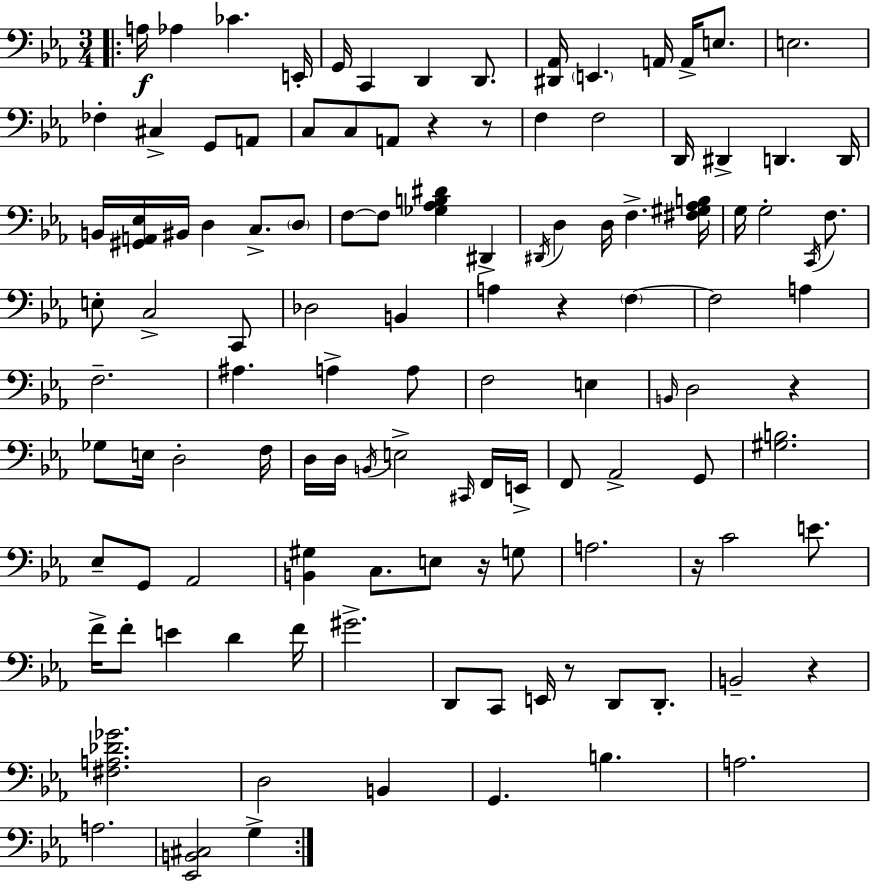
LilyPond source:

{
  \clef bass
  \numericTimeSignature
  \time 3/4
  \key ees \major
  \repeat volta 2 { \bar ".|:" a16\f aes4 ces'4. e,16-. | g,16 c,4 d,4 d,8. | <dis, aes,>16 \parenthesize e,4. a,16 a,16-> e8. | e2. | \break fes4-. cis4-> g,8 a,8 | c8 c8 a,8 r4 r8 | f4 f2 | d,16 dis,4-> d,4. d,16 | \break b,16 <gis, a, ees>16 bis,16 d4 c8.-> \parenthesize d8 | f8~ f8 <ges aes b dis'>4 dis,4-> | \acciaccatura { dis,16 } d4 d16 f4.-> <fis gis aes b>16 | g16 g2-. \acciaccatura { c,16 } f8. | \break e8-. c2-> c,8 | des2 b,4 | a4 r4 \parenthesize f4~ | f2 a4 | \break f2.-- | ais4. a4-> a8 | f2 e4 | \grace { b,16 } d2 r4 | \break ges8 e16 d2-. f16 | d16 d16 \acciaccatura { b,16 } e2-> \grace { cis,16 } f,16 e,16-> | f,8 aes,2-> g,8 | <gis b>2. | \break ees8-- g,8 aes,2 | <b, gis>4 c8. e8 r16 g8 | a2. | r16 c'2 e'8. | \break f'16-> f'8-. e'4 d'4 f'16 | gis'2.-> | d,8 c,8 e,16 r8 d,8 d,8.-. | b,2-- r4 | \break <fis a des' ges'>2. | d2 b,4 | g,4. b4. | a2. | \break a2. | <ees, b, cis>2 g4-> | }
}